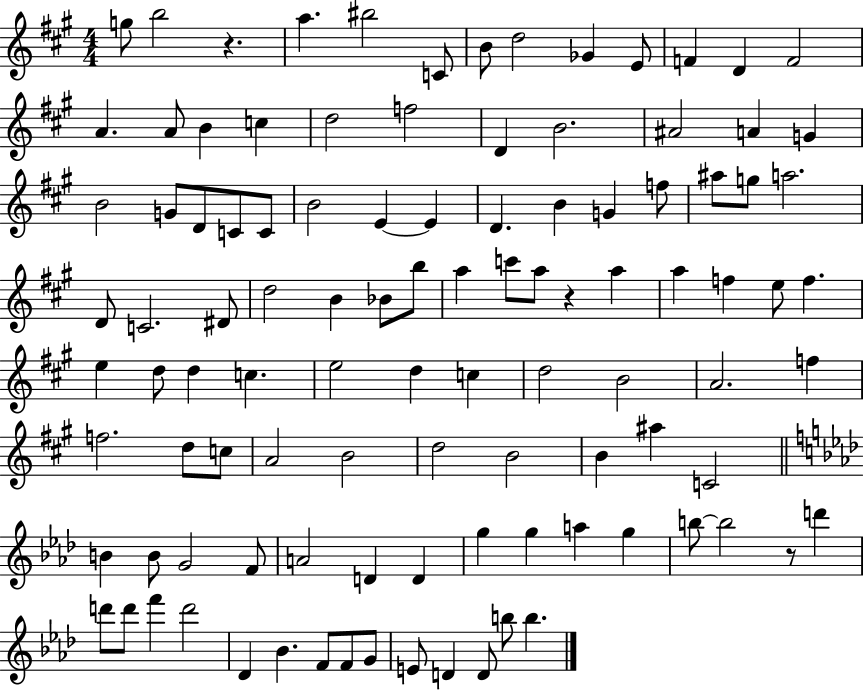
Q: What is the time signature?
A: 4/4